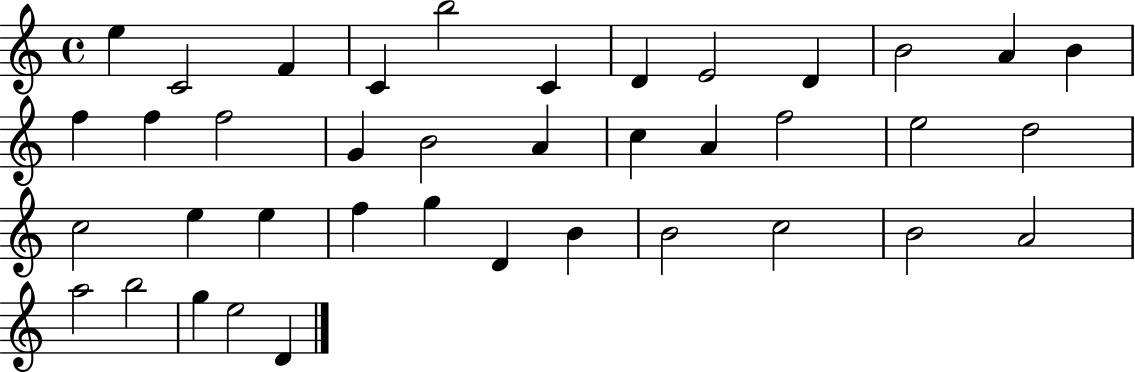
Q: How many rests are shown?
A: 0